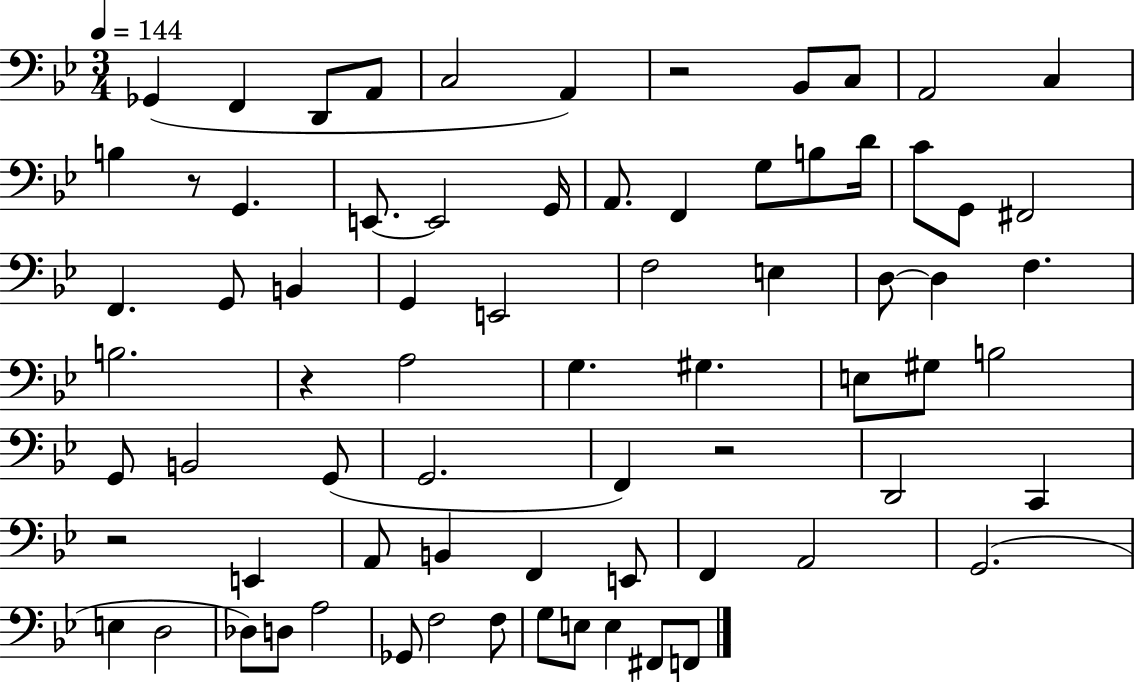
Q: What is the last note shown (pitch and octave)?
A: F2